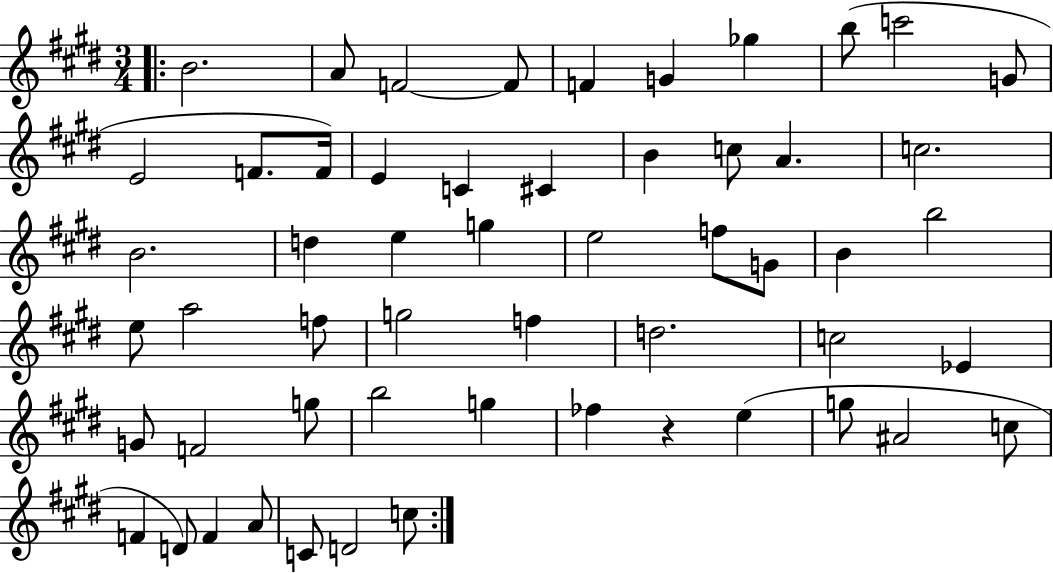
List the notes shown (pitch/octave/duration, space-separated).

B4/h. A4/e F4/h F4/e F4/q G4/q Gb5/q B5/e C6/h G4/e E4/h F4/e. F4/s E4/q C4/q C#4/q B4/q C5/e A4/q. C5/h. B4/h. D5/q E5/q G5/q E5/h F5/e G4/e B4/q B5/h E5/e A5/h F5/e G5/h F5/q D5/h. C5/h Eb4/q G4/e F4/h G5/e B5/h G5/q Fb5/q R/q E5/q G5/e A#4/h C5/e F4/q D4/e F4/q A4/e C4/e D4/h C5/e